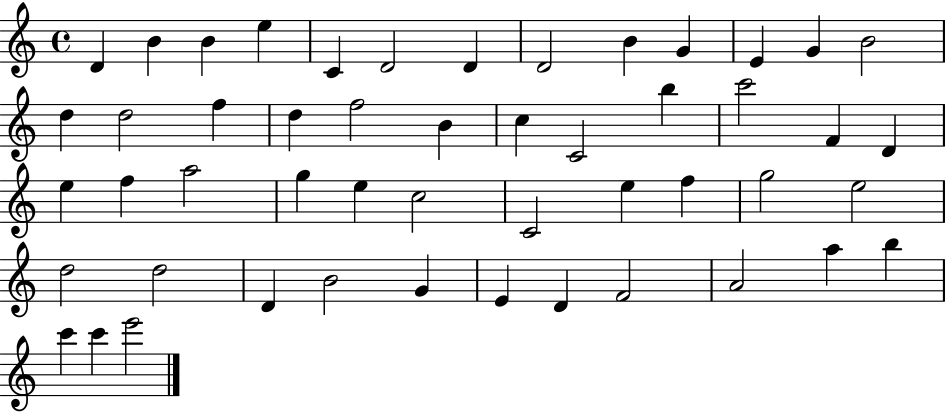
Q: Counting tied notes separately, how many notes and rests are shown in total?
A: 50